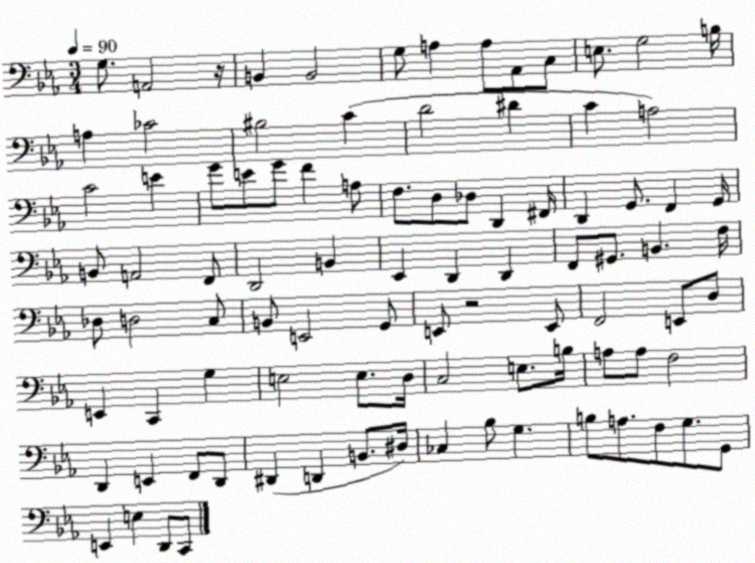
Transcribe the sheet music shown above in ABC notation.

X:1
T:
M:3/4
L:1/8
Q:1/4=90
K:Eb clef=bass
G,3/2 =A,,4 z/2 | =B,,2 =B,,4 | G, =A,2 =A, _A,, C, | =E,3/2 G,4 =B,/2 |
=A,2 _C4 | ^B,4 (C2 | D4 ^D2 | C2 =A,4) |
C4 =E2 | G =E G F2 =A, | F,3/2 D, _D, =D,,2 ^F,,/2 | D,,2 G,,3/2 F,,2 G,,/2 |
=B,, =A,,4 F,, | D,,4 =B,,2 | E,,2 D,,2 D,,2 | F,, ^G,,3/2 =B,,3 F,/2 |
_D, =D,4 C, | =B,, =E,,4 G,, | =E,, z4 =E,, | F,,4 =E,, D, |
=E,,2 C,,2 G,2 | =E,4 =E,3/2 D,/2 | C,4 =E,3/2 =B,/2 | =A, =A, F,4 |
D,,2 =E,,2 F,, D,, | (^D,,2 =D,,2 =B,,3/2 ^D,/2) | _C,2 B, G,3 | =B, =A,3/2 F, G,3/2 G,, |
=E,,2 =E,2 D,, C,, |]